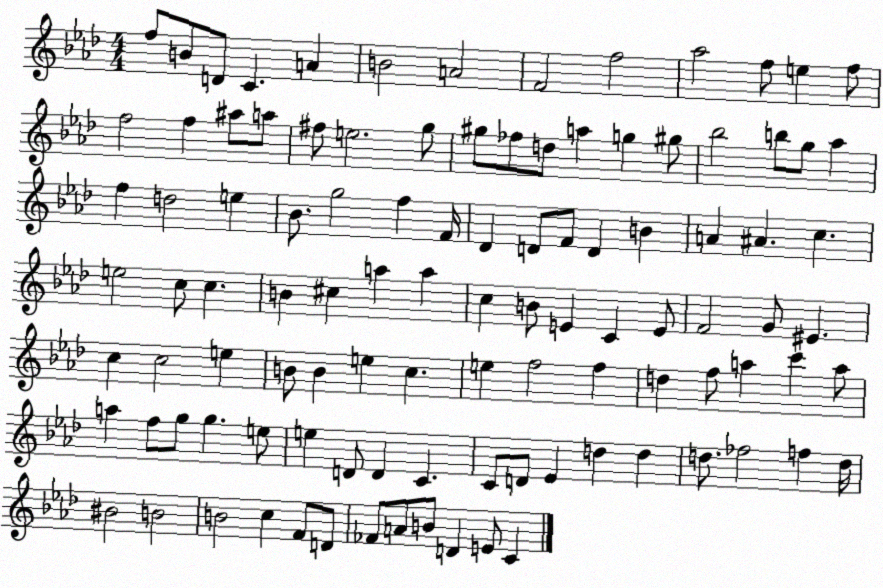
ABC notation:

X:1
T:
M:4/4
L:1/8
K:Ab
f =B =D C3 =A2 | =B4 =A4 | F4 f4 | a4 f =e2 f |
f4 f2 ^a =a | ^f =e6 g | ^g _f =d =a2 =g2 ^g | b4 =b g a2 |
f2 =d4 =e2 | B3/2 g4 f2 F/2 | D2 =D F =D2 =B2 | =A2 ^A3 c3 |
=e4 c c3 | =B2 ^c2 =a2 =a2 | c2 =B =E2 C2 =E | F4 G ^E3 |
c2 c4 =e2 | =B =B2 =e2 c3 | =e2 f4 f2 | =d2 f =a2 c'2 =a |
=a2 f g g3 =e | =e2 =D =D2 C3 | C =D E2 =d2 =d2 | =d3/2 _f4 =f2 =d/2 |
^B4 =B4 | =B4 c2 F =D | _F =A =B =D2 =E C2 |]